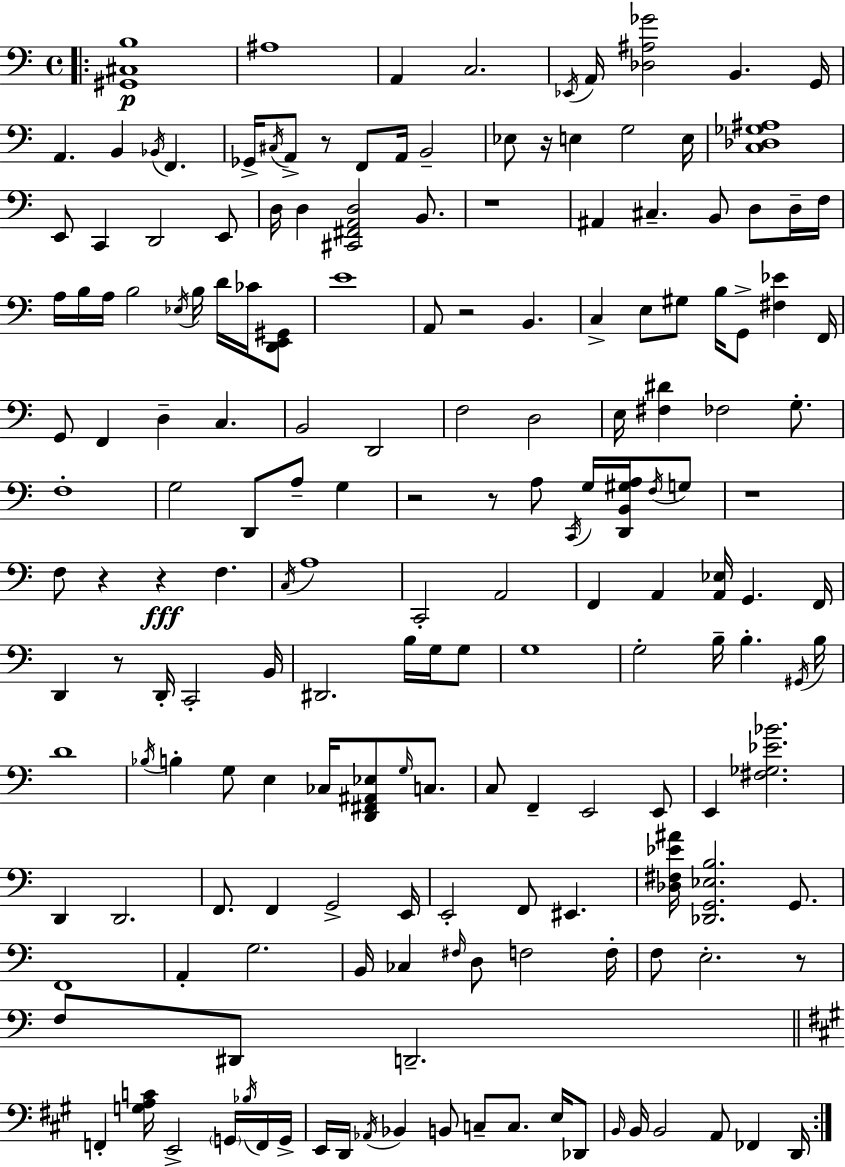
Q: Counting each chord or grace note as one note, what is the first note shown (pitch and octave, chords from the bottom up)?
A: [G#2,C#3,B3]